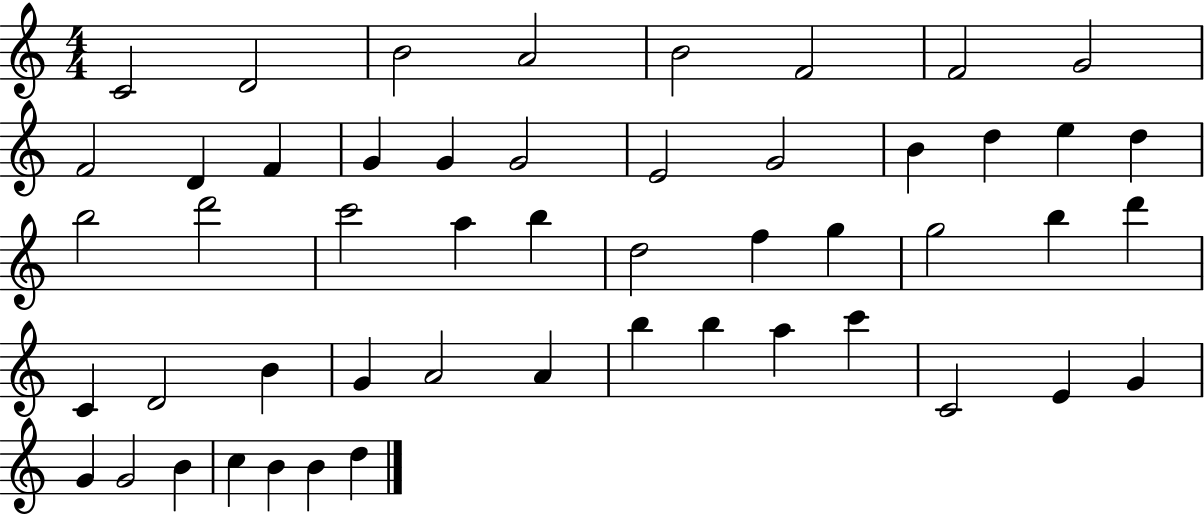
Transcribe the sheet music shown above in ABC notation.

X:1
T:
M:4/4
L:1/8
K:C
C4 D4 | B4 A4 | B4 F4 | F4 G4 |
F4 D2 F2 | G2 G2 G4 | E4 G4 | B2 d2 e2 d2 |
b4 d'4 | c'4 a2 b2 | d4 f2 g2 | g4 b2 d'2 |
C2 D4 B2 | G2 A4 A2 | b2 b2 a2 c'2 | C4 E2 G2 |
G2 G4 B2 | c2 B2 B2 d2 |]